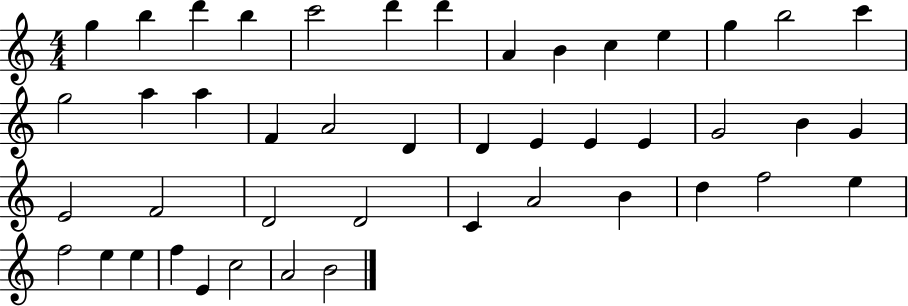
X:1
T:
M:4/4
L:1/8
K:C
g2 b2 d'2 b2 | c'4 d'2 d'2 | A2 B2 c2 e2 | g2 b4 c'2 |
g4 a2 a2 | F2 A4 D2 | D2 E2 E2 E2 | G4 B2 G2 |
E4 F4 | D4 D4 | C2 A4 B2 | d2 f4 e2 |
f4 e2 e2 | f2 E2 c4 | A4 B4 |]